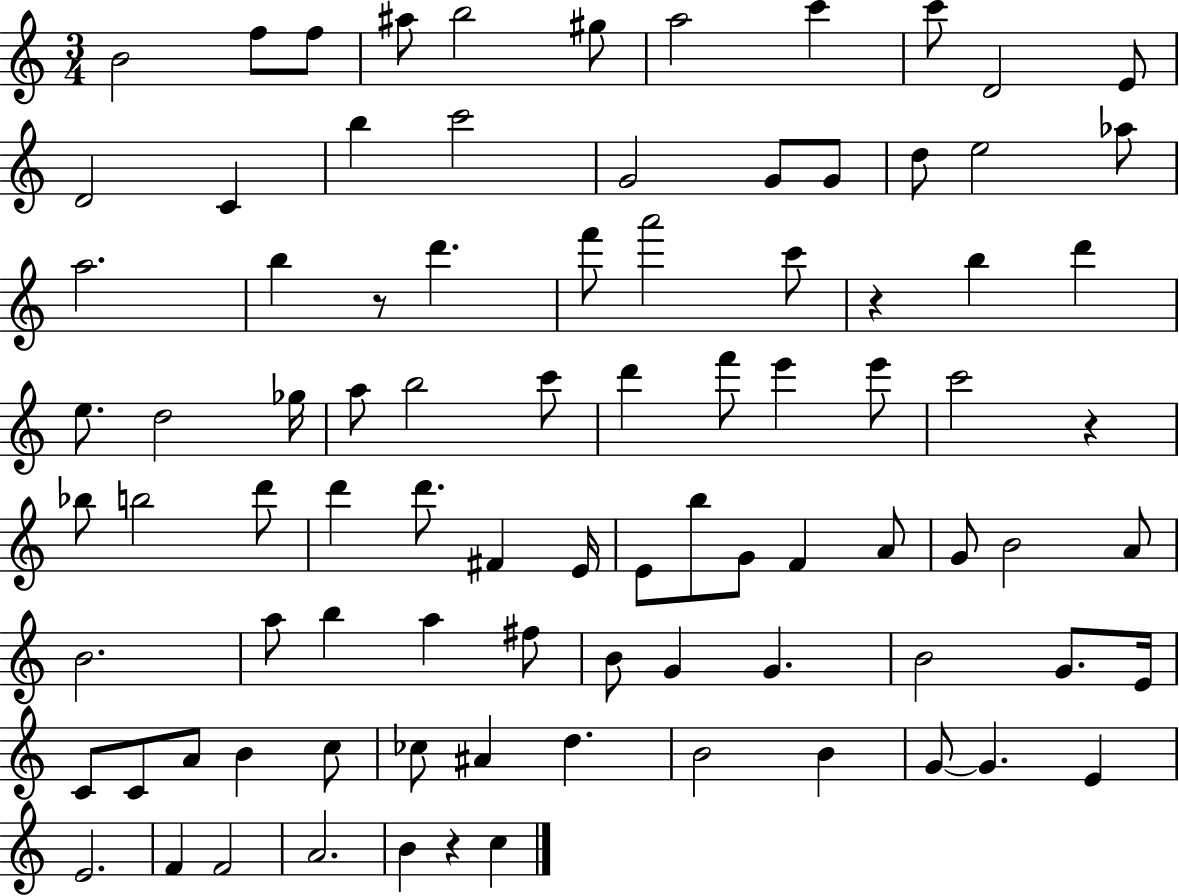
B4/h F5/e F5/e A#5/e B5/h G#5/e A5/h C6/q C6/e D4/h E4/e D4/h C4/q B5/q C6/h G4/h G4/e G4/e D5/e E5/h Ab5/e A5/h. B5/q R/e D6/q. F6/e A6/h C6/e R/q B5/q D6/q E5/e. D5/h Gb5/s A5/e B5/h C6/e D6/q F6/e E6/q E6/e C6/h R/q Bb5/e B5/h D6/e D6/q D6/e. F#4/q E4/s E4/e B5/e G4/e F4/q A4/e G4/e B4/h A4/e B4/h. A5/e B5/q A5/q F#5/e B4/e G4/q G4/q. B4/h G4/e. E4/s C4/e C4/e A4/e B4/q C5/e Cb5/e A#4/q D5/q. B4/h B4/q G4/e G4/q. E4/q E4/h. F4/q F4/h A4/h. B4/q R/q C5/q